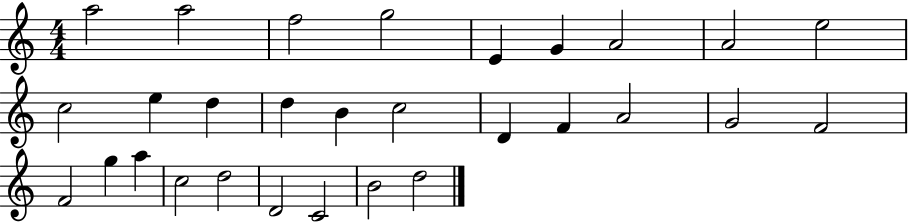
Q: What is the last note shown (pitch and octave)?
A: D5